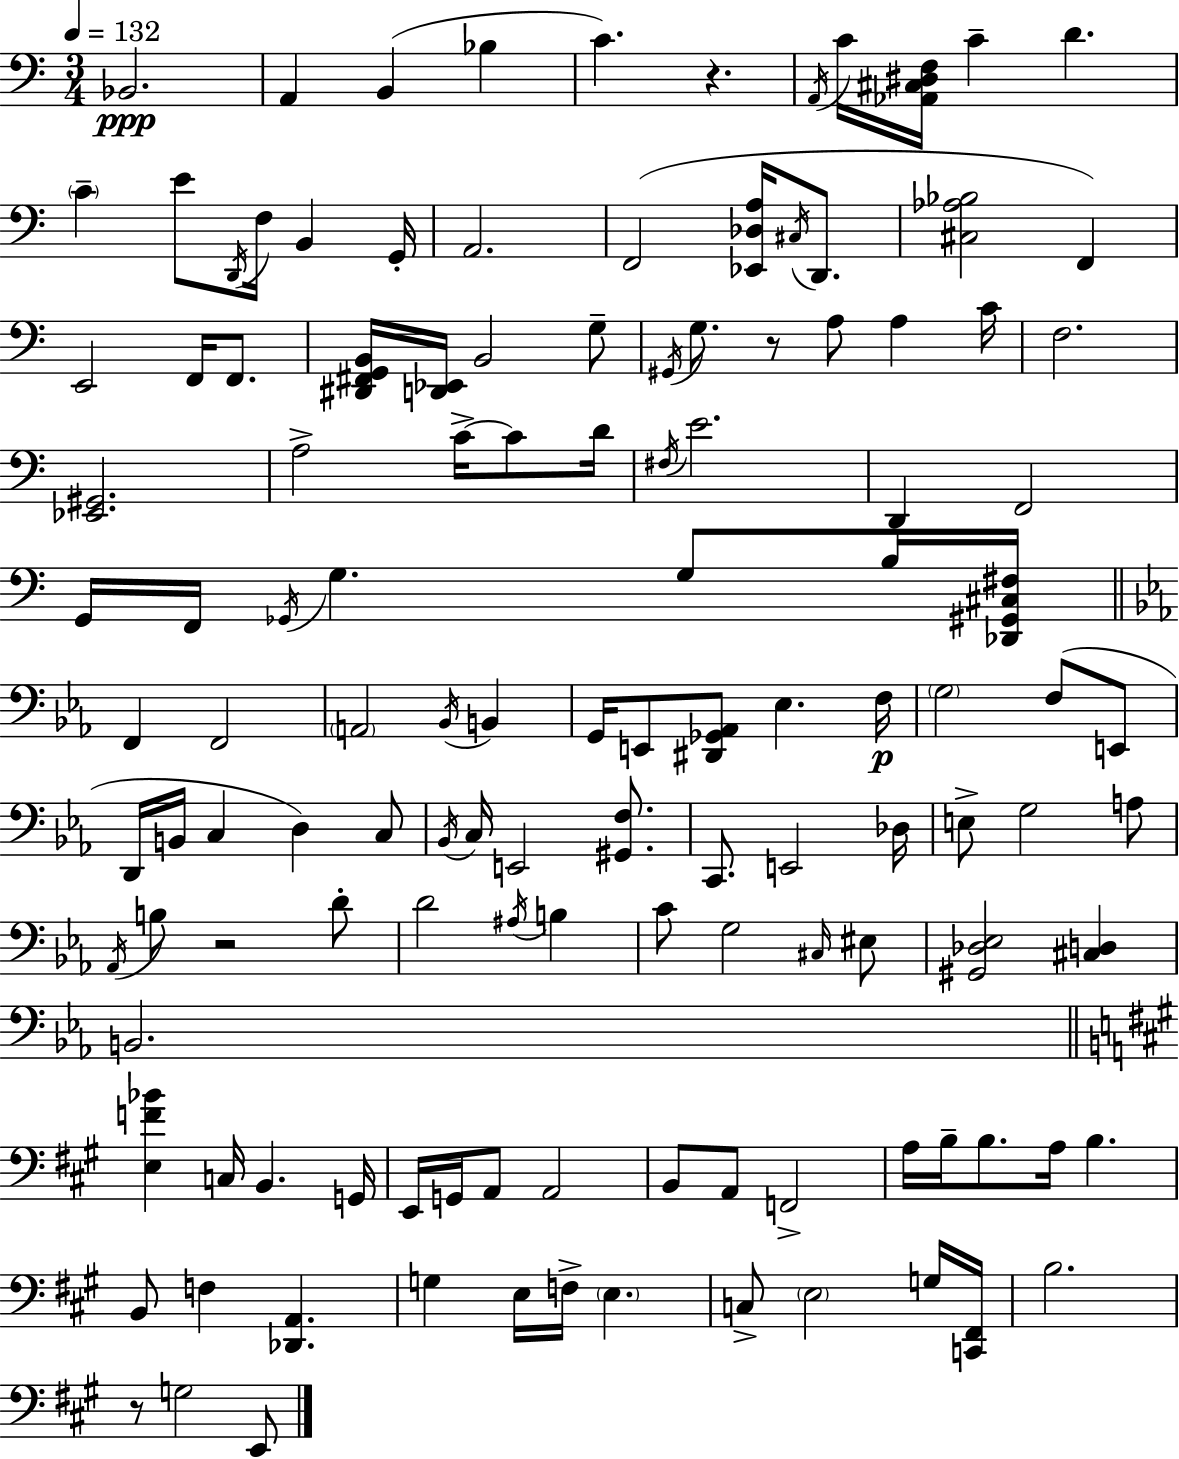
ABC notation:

X:1
T:
M:3/4
L:1/8
Q:1/4=132
K:Am clef=bass
!ppp!_B,,6 | A,,2 (B,,2 _B,2 | C3) z3 | {/A,,/2} C/2 [_A,,^C,^D,F,]/2 !tenuto!=C2 =D3 |
!tenuto!C2 E {/D,,/2} F,/2 B,,2 .G,,/2 | A,,6 | (F,,4 [_E,,_D,A,]/2 {/^C,/2} =D,,3/2 | [^C,_A,_B,]4 F,,2) |
E,,4 F,,/2 F,,3/2 | [^D,,^F,,G,,B,,]/2 [=D,,_E,,]/2 B,,4 !tenuto!G, | {/^G,,/2} =G,3/2 z A, A,2 C/2 | F,6 |
[_E,,^G,,]6 | !accent!A,4 !accent!C/2- C D/2 | {/^F,/2} E6 | D,,2 F,,4 |
G,,/2 F,,/2 {/_G,,/2} =G,3 =G, B,/2 [_D,,^G,,^C,^F,]/2 ||
K:Cm clef=bass
F,,2 F,,4 | =A,,4 {/B,,/2} =B,,2 | G,,/2 =E,, [^D,,_G,,A,,] _E,3 !p!F,/2 | G,4 (F, =E,, |
D,,/2 =B,,/2 C,2 D,2) C, | {/B,,/2} C,/2 =E,,4 [^G,,F,]3/2 | C,,3/2 =E,,4 _D,/2 | !accent!=E, G,4 =A, |
{/A,,/2} =B, z4 .D | D4 {/^A,/2} =B,2 | C G,4 {^C,/2} ^E, | [^G,,_D,E,]4 [^C,=D,]2 |
=B,,6 ||
K:A clef=bass
[E,=F_B]2 =C,/2 =B,,3 =G,,/2 | E,,/2 =G,,/2 A,, A,,4 | B,, A,, !accent!=F,,4 | A,/2 !tenuto!B,/2 B,3/2 A,/2 B,3 |
B,, =F,2 [_D,,A,,]3 | =G,2 E,/2 !accent!=F,/2 E,3 | !accent!=C, E,4 =G,/2 [=C,,F,,]/2 | B,6 |
z =G,4 E,, |]